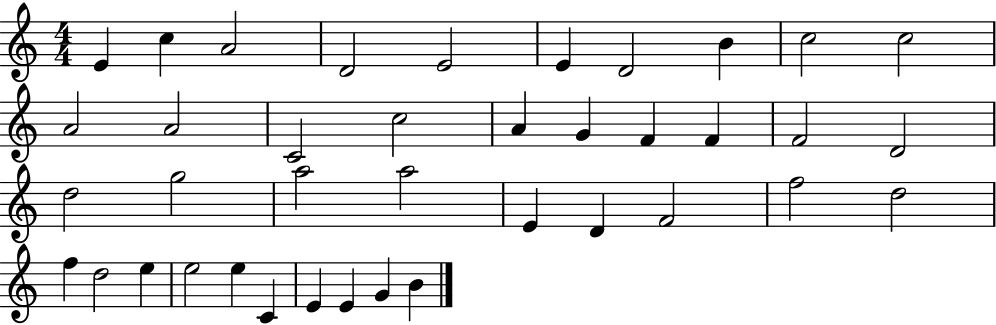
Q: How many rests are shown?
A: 0